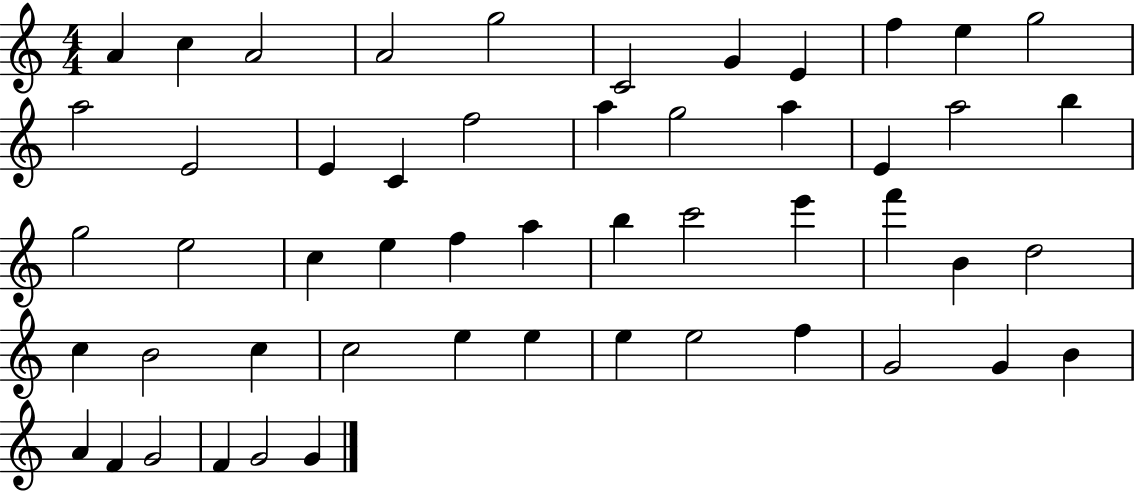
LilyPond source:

{
  \clef treble
  \numericTimeSignature
  \time 4/4
  \key c \major
  a'4 c''4 a'2 | a'2 g''2 | c'2 g'4 e'4 | f''4 e''4 g''2 | \break a''2 e'2 | e'4 c'4 f''2 | a''4 g''2 a''4 | e'4 a''2 b''4 | \break g''2 e''2 | c''4 e''4 f''4 a''4 | b''4 c'''2 e'''4 | f'''4 b'4 d''2 | \break c''4 b'2 c''4 | c''2 e''4 e''4 | e''4 e''2 f''4 | g'2 g'4 b'4 | \break a'4 f'4 g'2 | f'4 g'2 g'4 | \bar "|."
}